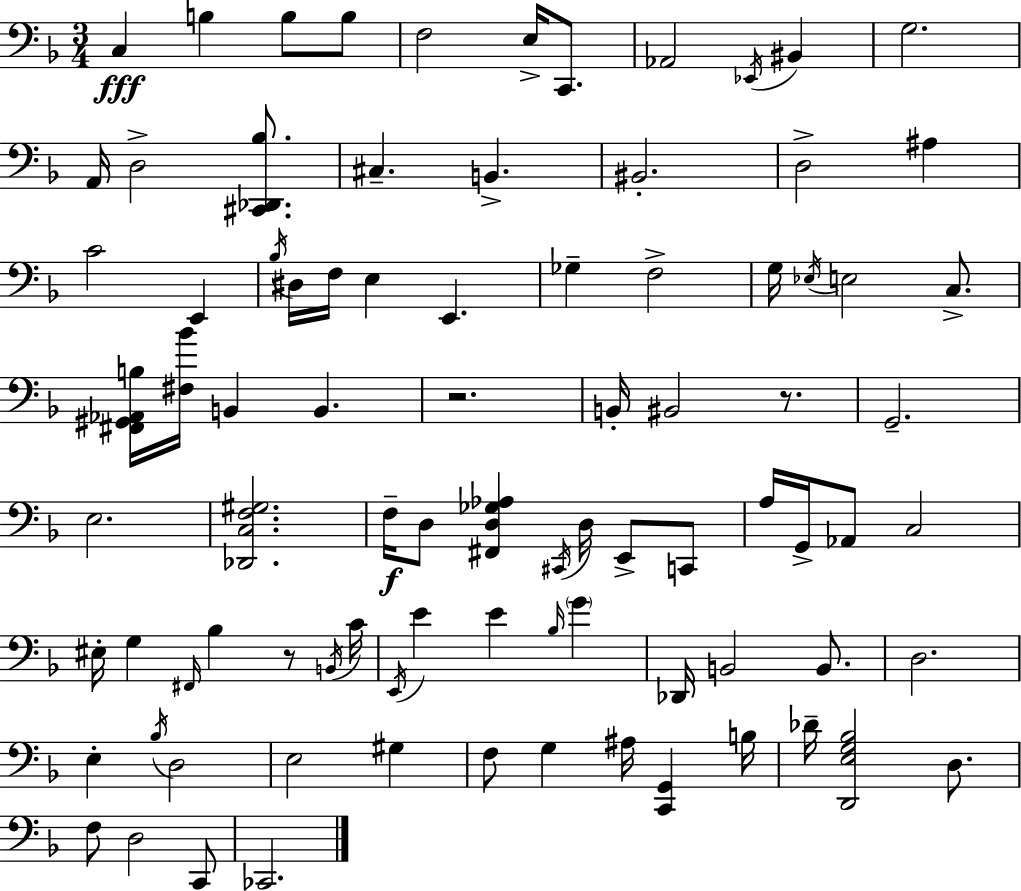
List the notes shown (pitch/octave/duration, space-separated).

C3/q B3/q B3/e B3/e F3/h E3/s C2/e. Ab2/h {Eb2/s} B#2/q G3/h. A2/s D3/h [C#2,Db2,Bb3]/e. C#3/q. B2/q. B#2/h. D3/h A#3/q C4/h E2/q {Bb3/s} D#3/s F3/s E3/q E2/q. Gb3/q F3/h G3/s {Eb3/s} E3/h C3/e. [F#2,G#2,Ab2,B3]/s [F#3,Bb4]/s B2/q B2/q. R/h. B2/s B#2/h R/e. G2/h. E3/h. [Db2,C3,F3,G#3]/h. F3/s D3/e [F#2,D3,Gb3,Ab3]/q {C#2/s} D3/s E2/e C2/e A3/s G2/s Ab2/e C3/h E#3/s G3/q {F#2/s} Bb3/q R/e {B2/s} C4/s {E2/s} E4/q E4/q {Bb3/s} G4/q Db2/s B2/h B2/e. D3/h. E3/q {Bb3/s} D3/h E3/h G#3/q F3/e G3/q A#3/s [C2,G2]/q B3/s Db4/s [D2,E3,G3,Bb3]/h D3/e. F3/e D3/h C2/e Cb2/h.